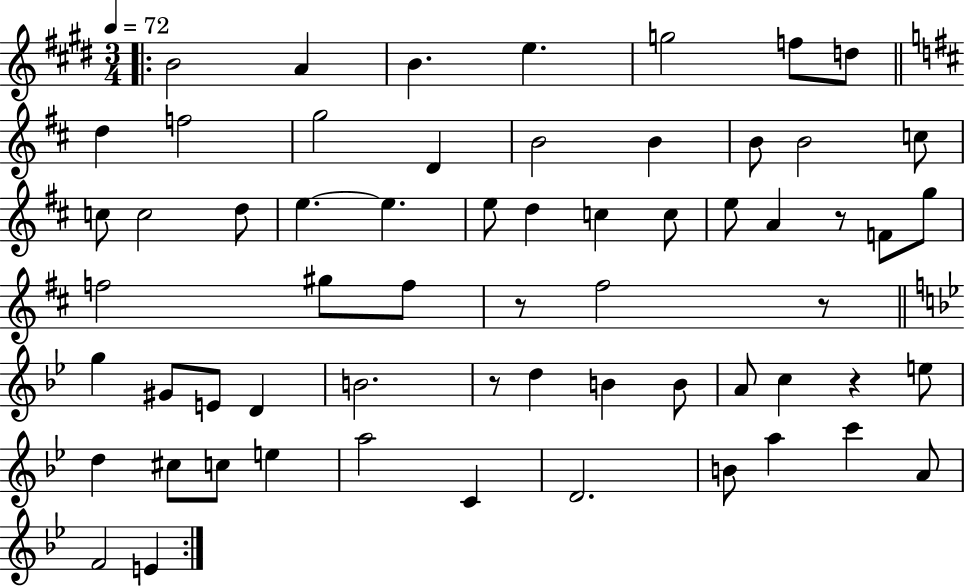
B4/h A4/q B4/q. E5/q. G5/h F5/e D5/e D5/q F5/h G5/h D4/q B4/h B4/q B4/e B4/h C5/e C5/e C5/h D5/e E5/q. E5/q. E5/e D5/q C5/q C5/e E5/e A4/q R/e F4/e G5/e F5/h G#5/e F5/e R/e F#5/h R/e G5/q G#4/e E4/e D4/q B4/h. R/e D5/q B4/q B4/e A4/e C5/q R/q E5/e D5/q C#5/e C5/e E5/q A5/h C4/q D4/h. B4/e A5/q C6/q A4/e F4/h E4/q